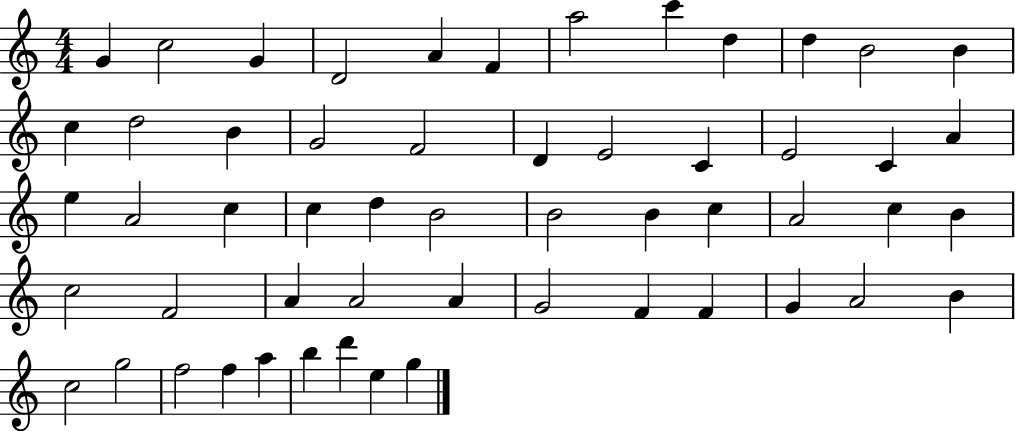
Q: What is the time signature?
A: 4/4